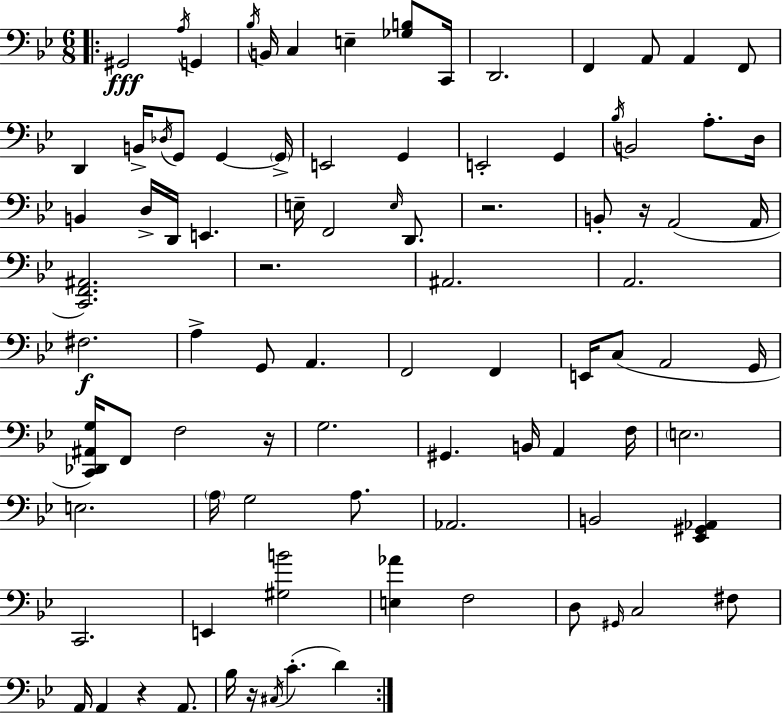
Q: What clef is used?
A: bass